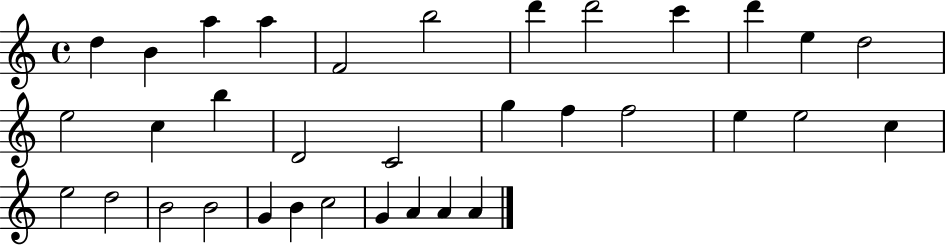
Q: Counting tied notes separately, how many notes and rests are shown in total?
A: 34